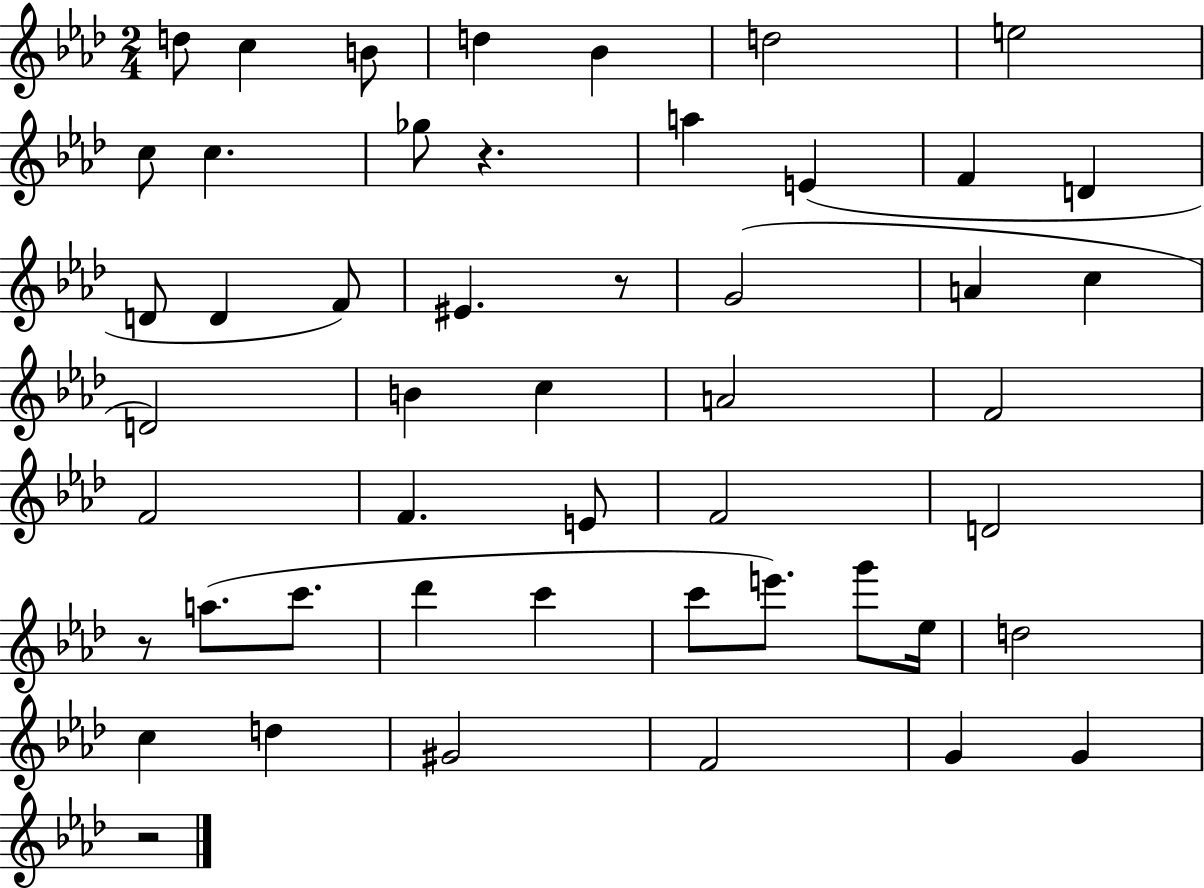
X:1
T:
M:2/4
L:1/8
K:Ab
=d c2 =B | =d2 B2 | =d4 | =e4 |
c c3 | _g z3 | =a2 (=E2 | F2 =D2 |
=D =D2 F) | ^E3 z | (G4 | =A2 c2 |
=D4) | =B2 c2 | =A4 | F4 |
F4 | F3 =E | F4 | =D4 |
z (=a3/2 c'3/2 | d'2 c'2 | c' =e'3/2) g' _e/2 | =d4 |
c2 =d2 | ^G4 | F4 | G2 G2 |
z4 |]